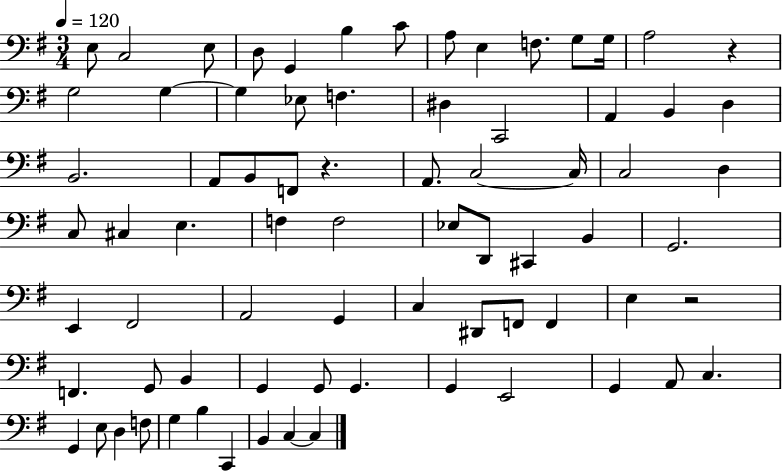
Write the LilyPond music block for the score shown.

{
  \clef bass
  \numericTimeSignature
  \time 3/4
  \key g \major
  \tempo 4 = 120
  e8 c2 e8 | d8 g,4 b4 c'8 | a8 e4 f8. g8 g16 | a2 r4 | \break g2 g4~ | g4 ees8 f4. | dis4 c,2 | a,4 b,4 d4 | \break b,2. | a,8 b,8 f,8 r4. | a,8. c2~ c16 | c2 d4 | \break c8 cis4 e4. | f4 f2 | ees8 d,8 cis,4 b,4 | g,2. | \break e,4 fis,2 | a,2 g,4 | c4 dis,8 f,8 f,4 | e4 r2 | \break f,4. g,8 b,4 | g,4 g,8 g,4. | g,4 e,2 | g,4 a,8 c4. | \break g,4 e8 d4 f8 | g4 b4 c,4 | b,4 c4~ c4 | \bar "|."
}